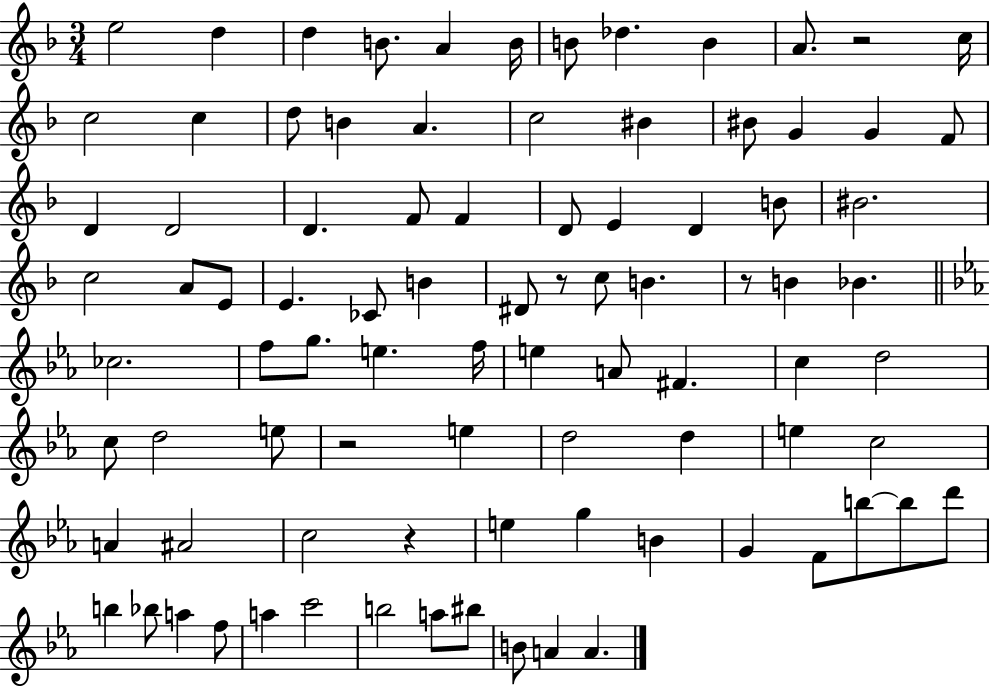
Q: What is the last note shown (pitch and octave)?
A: A4